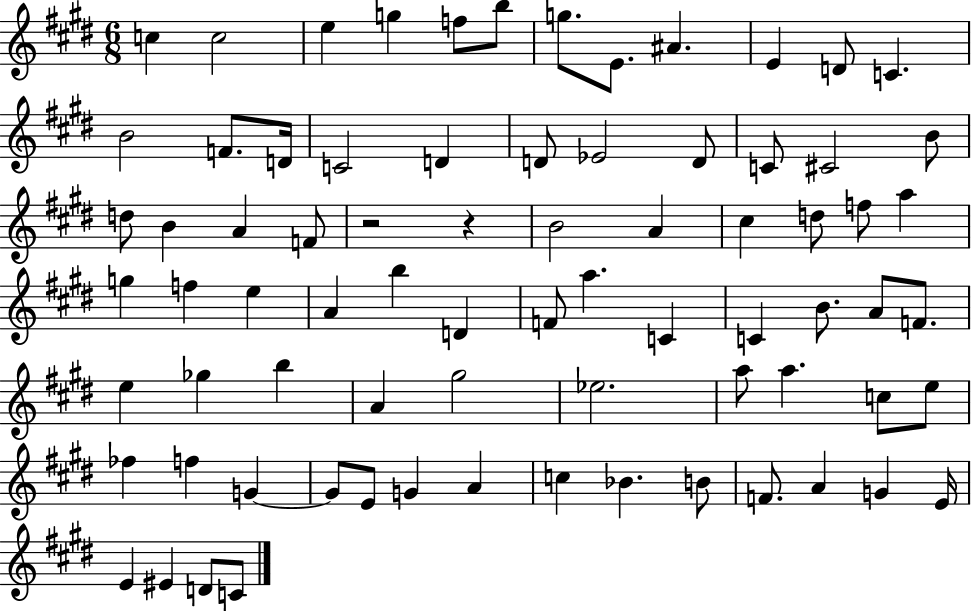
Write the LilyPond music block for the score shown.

{
  \clef treble
  \numericTimeSignature
  \time 6/8
  \key e \major
  c''4 c''2 | e''4 g''4 f''8 b''8 | g''8. e'8. ais'4. | e'4 d'8 c'4. | \break b'2 f'8. d'16 | c'2 d'4 | d'8 ees'2 d'8 | c'8 cis'2 b'8 | \break d''8 b'4 a'4 f'8 | r2 r4 | b'2 a'4 | cis''4 d''8 f''8 a''4 | \break g''4 f''4 e''4 | a'4 b''4 d'4 | f'8 a''4. c'4 | c'4 b'8. a'8 f'8. | \break e''4 ges''4 b''4 | a'4 gis''2 | ees''2. | a''8 a''4. c''8 e''8 | \break fes''4 f''4 g'4~ | g'8 e'8 g'4 a'4 | c''4 bes'4. b'8 | f'8. a'4 g'4 e'16 | \break e'4 eis'4 d'8 c'8 | \bar "|."
}